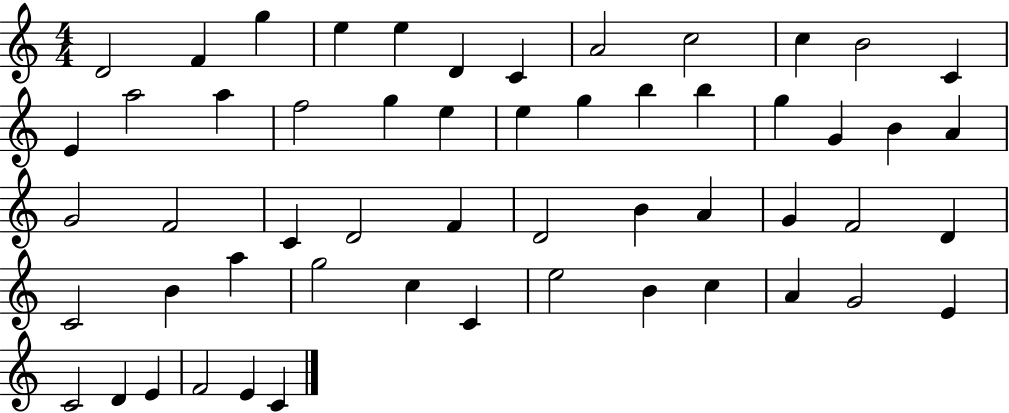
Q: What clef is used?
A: treble